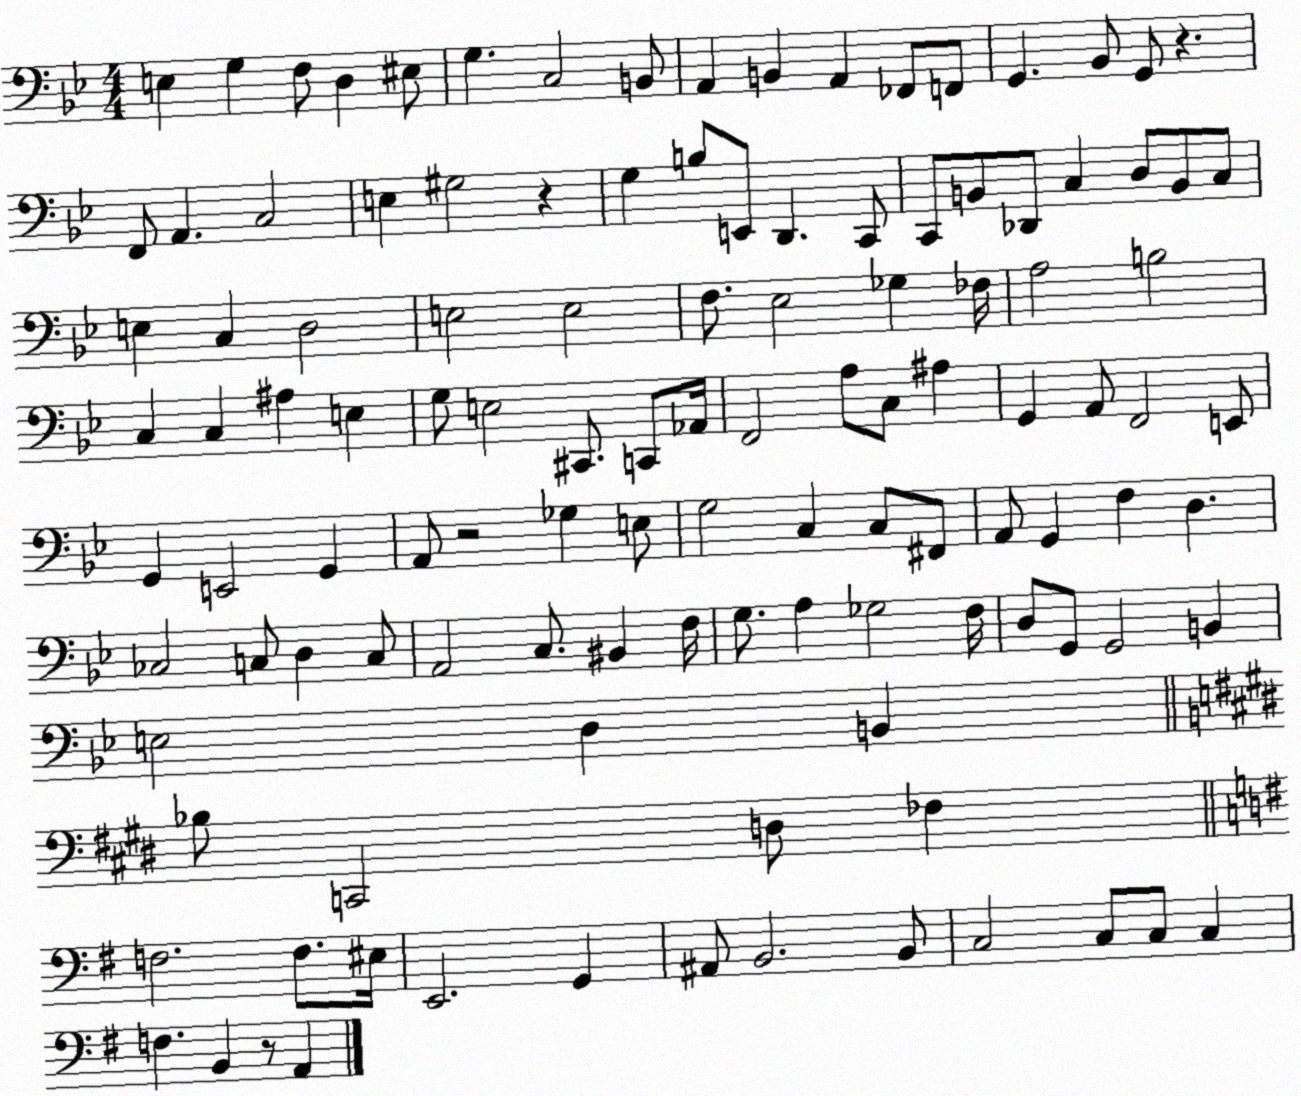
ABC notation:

X:1
T:
M:4/4
L:1/8
K:Bb clef=bass
=E,2 G,2 F, D,2 ^E, | G,3 C,4 =B,, | A,,2 =B,,2 A,,2 _F,, =F,, | G,,3 B,, G,, z3 |
F,, A,,3 C,4 | =E,2 ^G,4 z2 | G,2 =B, =E,, D,,3 C,, | C,, =B,, _D,, C,2 =D, =B,, C, |
=E,2 C,2 D,4 | =E,4 =E,4 | F,3/2 E,4 _G,2 _F,/2 | A,4 =B,4 |
C,2 C,2 ^A,2 =E,2 | G, =E,4 ^C,,3/2 =C,, _A,,/2 | F,,4 A, C, ^A,2 | G,,2 A,, F,,4 =E,, |
G,,2 =E,,4 G,,2 | A,, z4 _G,2 =E, | G,4 C,2 C, ^F,, | A,, G,,2 F,2 D,3 |
_C,4 =C, D,2 =C, | A,,4 C,3/2 ^B,,2 F,/2 | G,3/2 A,2 _G,4 F,/2 | D, G,, G,,4 =B,,2 |
=E,4 D,2 =B,,2 ||
K:E clef=bass
_B, =C,,4 =D, _F,2 ||
K:Em clef=bass
=F,6 =F,3/2 ^E,/2 | E,,6 G,,2 | ^A,, B,,6 B,, | C,4 C, C, C,2 |
=F,3 B,,2 z A,,2 |]